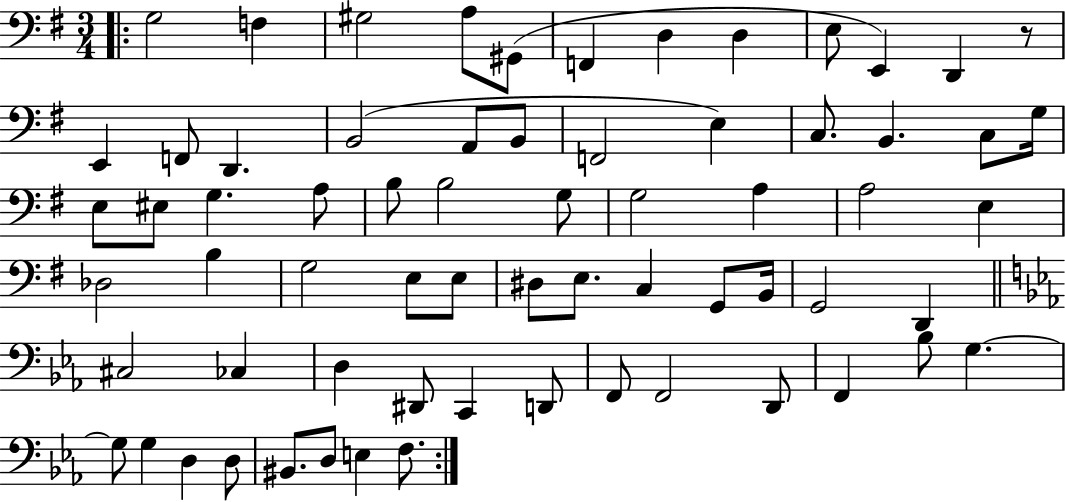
X:1
T:
M:3/4
L:1/8
K:G clef=bass
|: G,4 =F,2 | ^G,4 A, (^G,, | =F,,2 D,2 D,2 | E, E,,2) D,,2 z |
E,,2 =F,, D,,3 | (B,,4 A,, B,, | =F,,4 E,2) | C,3/2 B,,3 C, G,/2 |
E, ^E, G,3 A, | B, B,4 G, | G,4 A,2 | A,4 E,2 |
_D,4 B,2 | G,4 E, E, | ^D, E,3/2 C,2 G,, B,,/2 | G,,4 D,,2 ||
K:Eb clef=bass
^C,4 _C,2 | D,2 ^D,, C,,2 =D,, | F,, F,,4 D,, | F,,2 B, G,3- |
G, G,2 D,2 D, | ^B,,3/2 D, =E,2 F,3/2 :|